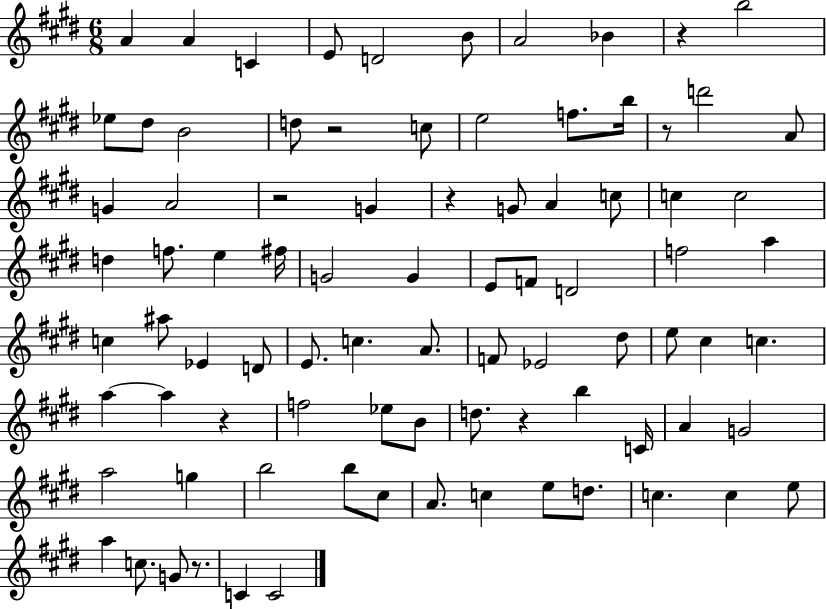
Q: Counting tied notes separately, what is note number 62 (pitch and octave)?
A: A5